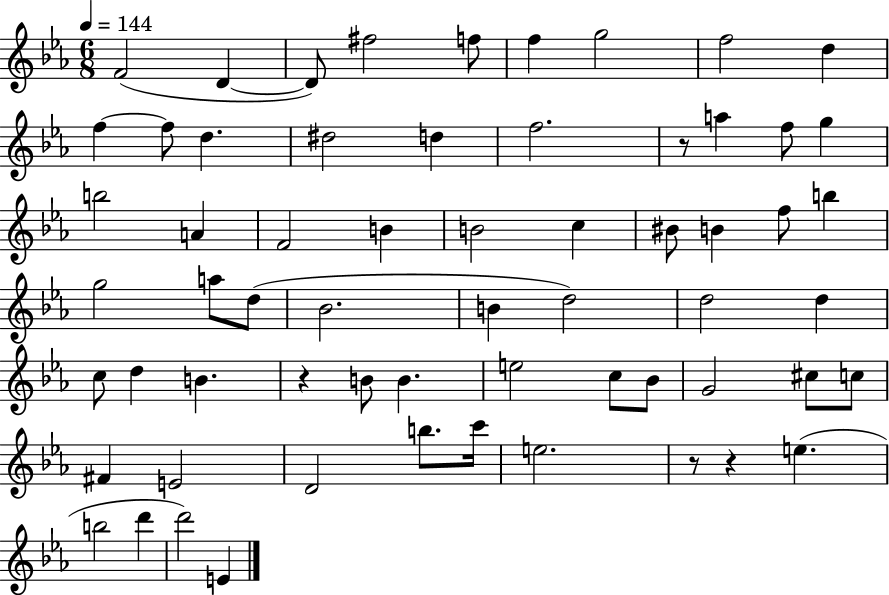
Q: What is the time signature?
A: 6/8